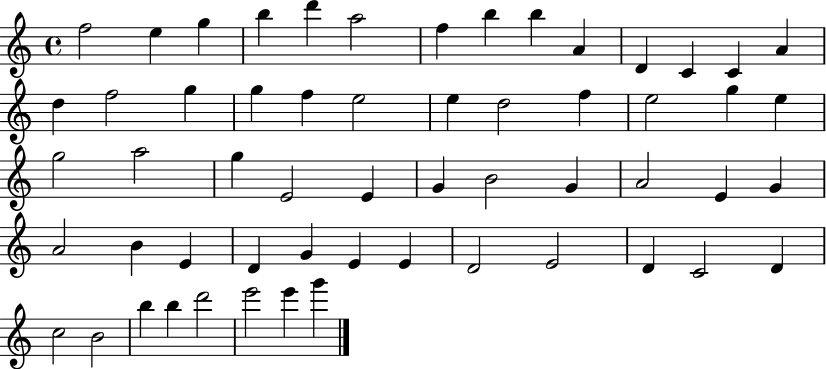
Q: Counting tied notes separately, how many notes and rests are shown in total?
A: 57